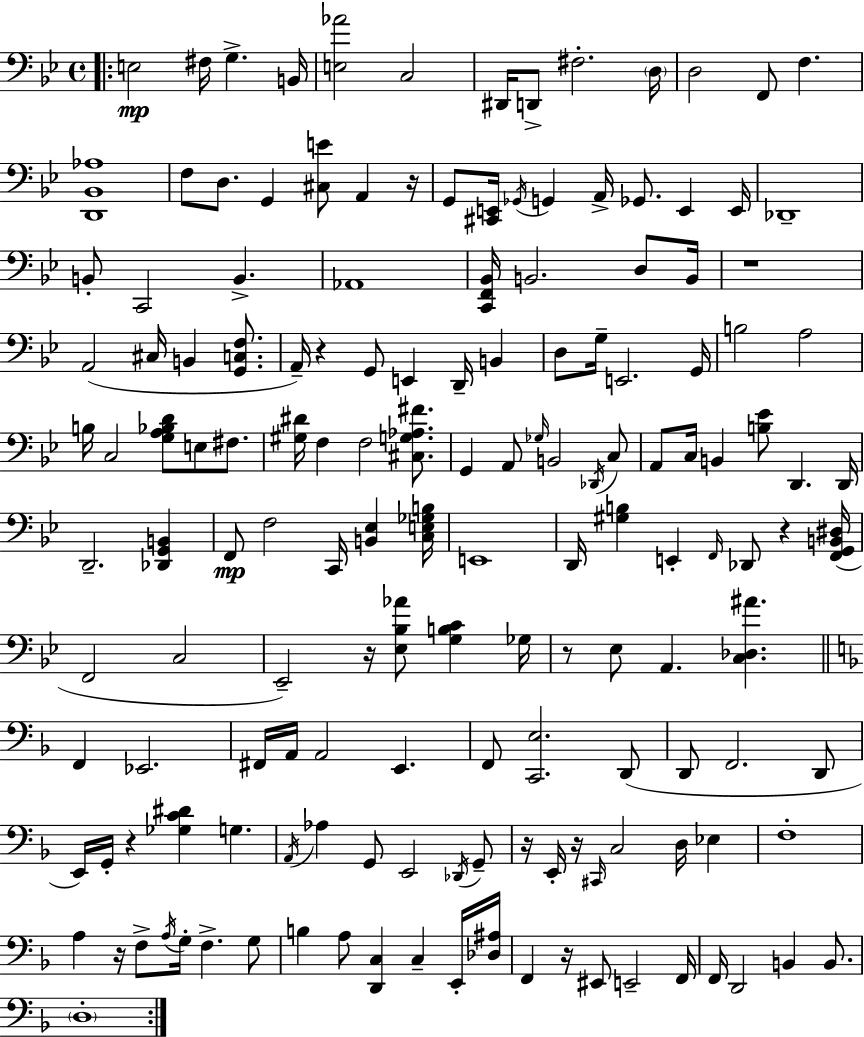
X:1
T:
M:C
L:1/8
K:Gm clef=bass
|: !mp!=E,4 ^F,/2 !accent!G,3 =B,,/2 | [=E,_A]4 C,4 | ^D,,/2 !accent!=D,, .^F,6 =D,/2 | D,4 F,, F,3 |
[D,,B,,_A,]8 | F, D,3/2 G,,2 [^C,=E] A,,2 z/2 | G,, [^C,,=E,,]/2 {/_G,,/2} =G,,2 !accent!A,,/2 _G,,3/2 =E,,2 =E,,/2 | !tenuto!_D,,8 |
.=B,, C,,4 !accent!=B,,3 | _A,,8 | [C,,F,,B,,]/2 =B,,6 D, =B,,/2 | z8 |
(A,,4 ^C,/2 =B,,2 [G,,=C,F,]3/2 | !tenuto!A,,/2) z2 G,, =E,,2 !tenuto!D,,/2 =B,,2 | D, !tenuto!G,/2 =E,,6 G,,/2 | =B,4 A,4 |
=B,/2 C,4 [G,A,_B,D] =E, ^F,3/2 | [^G,^D]/2 F,2 F,4 [^C,=G,_A,^F]3/2 | G,,2 A,, {_G,/2} =B,,4 {/_D,,/2} C, | A,, C,/2 =B,,2 [=B,E] D,,3 D,,/2 |
!tenuto!D,,6 [_D,,G,,=B,,]2 | !mp!F,, F,4 C,,/2 [=B,,E,]2 [C,=E,_G,=B,]/2 | =E,,8 | D,,/2 [^G,=B,]2 .=E,,2 {F,,/2} _D,, z2 ([F,,=G,,=B,,^D,]/2 |
F,,4 C,4 | !tenuto!E,,4) z/2 [E,B,_A] [G,=B,C]2 _G,/2 | z E, A,,3 [C,_D,^A]3 ||
K:F clef=bass
F,,2 _E,,6 | ^F,,/2 A,,/2 A,,4 E,,3 | F,, [C,,E,]6 (D,, | D,, F,,6 D,, |
E,,/2) .G,,/2 z2 [_G,C^D]2 =G,3 | {/A,,/2} _A,2 G,, E,,4 {/_D,,/2} !tenuto!G,, | z/2 .E,,/2 z/2 {^C,,/2} =C,4 D,/2 _E,2 | .F,8 |
A,2 z/2 !accent!F, {/A,/2} .G,/2 !accent!F,3 G, | =B,2 A, [D,,C,]2 !tenuto!C,2 .E,,/2 [_D,^A,]/2 | F,,2 z/2 ^E,, !tenuto!=E,,4 F,,/2 | F,,/2 D,,4 =B,,2 =B,,3/2 |
.D,8 :|